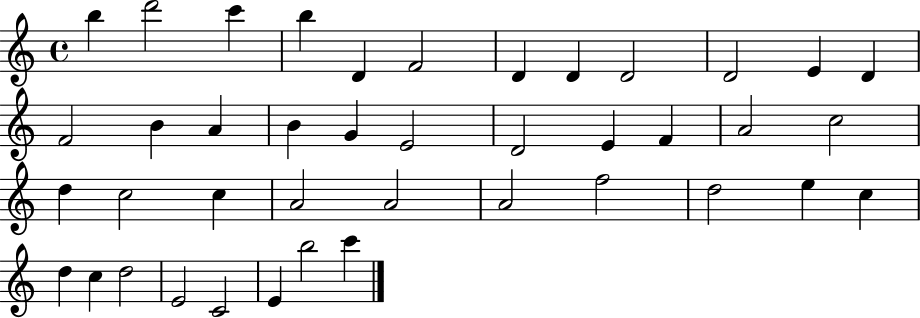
X:1
T:
M:C
L:1/8
K:C
b2 d'4 c'2 | b2 D2 F4 | D2 D2 D4 | D4 E2 D2 |
F4 B2 A2 | B2 G2 E4 | D4 E2 F2 | A4 c4 |
d2 c4 c2 | A4 A4 | A4 f4 | d4 e2 c2 |
d2 c2 d4 | E4 C4 | E2 b4 c'2 |]